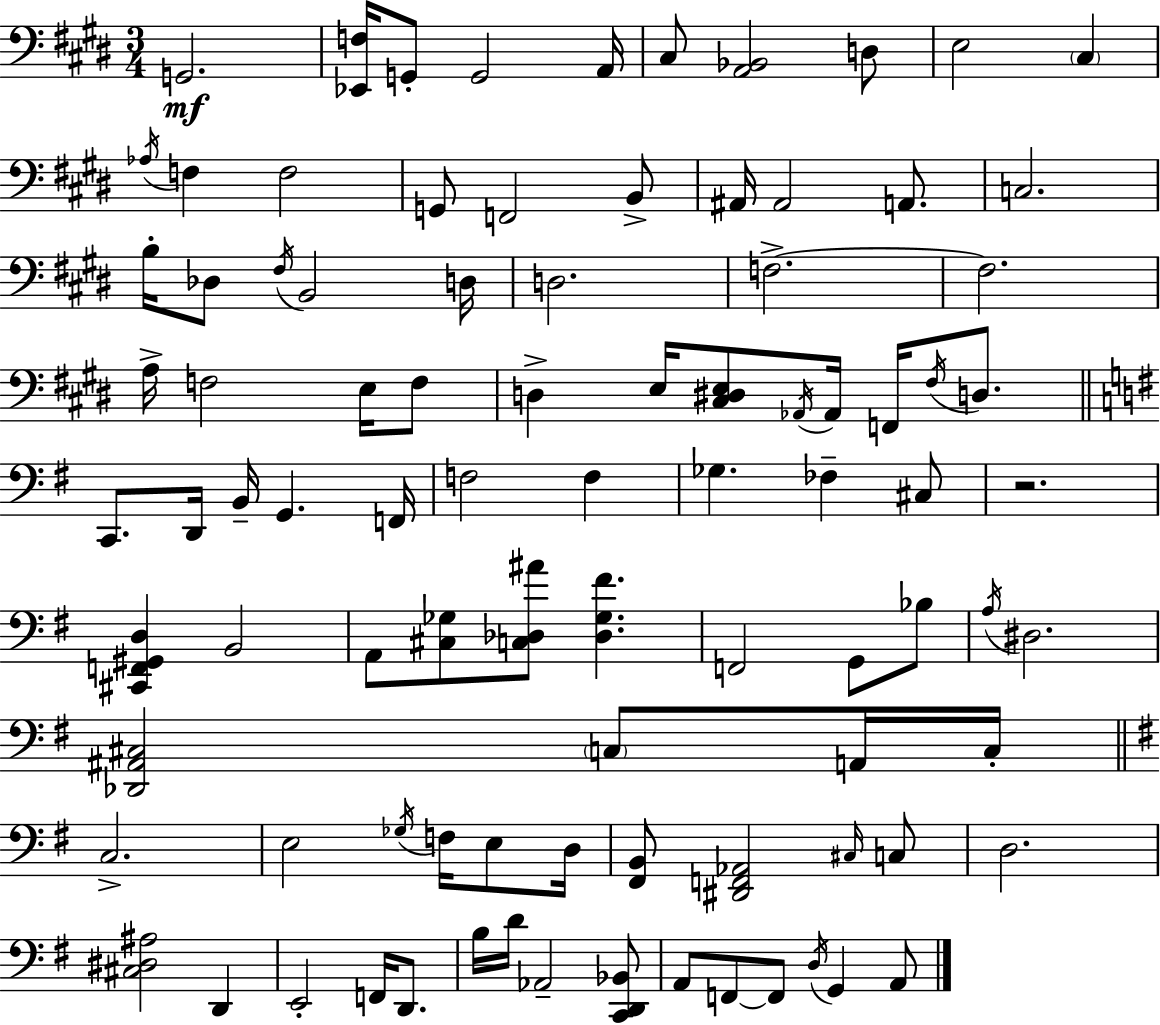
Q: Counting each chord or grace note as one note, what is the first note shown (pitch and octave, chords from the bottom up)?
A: G2